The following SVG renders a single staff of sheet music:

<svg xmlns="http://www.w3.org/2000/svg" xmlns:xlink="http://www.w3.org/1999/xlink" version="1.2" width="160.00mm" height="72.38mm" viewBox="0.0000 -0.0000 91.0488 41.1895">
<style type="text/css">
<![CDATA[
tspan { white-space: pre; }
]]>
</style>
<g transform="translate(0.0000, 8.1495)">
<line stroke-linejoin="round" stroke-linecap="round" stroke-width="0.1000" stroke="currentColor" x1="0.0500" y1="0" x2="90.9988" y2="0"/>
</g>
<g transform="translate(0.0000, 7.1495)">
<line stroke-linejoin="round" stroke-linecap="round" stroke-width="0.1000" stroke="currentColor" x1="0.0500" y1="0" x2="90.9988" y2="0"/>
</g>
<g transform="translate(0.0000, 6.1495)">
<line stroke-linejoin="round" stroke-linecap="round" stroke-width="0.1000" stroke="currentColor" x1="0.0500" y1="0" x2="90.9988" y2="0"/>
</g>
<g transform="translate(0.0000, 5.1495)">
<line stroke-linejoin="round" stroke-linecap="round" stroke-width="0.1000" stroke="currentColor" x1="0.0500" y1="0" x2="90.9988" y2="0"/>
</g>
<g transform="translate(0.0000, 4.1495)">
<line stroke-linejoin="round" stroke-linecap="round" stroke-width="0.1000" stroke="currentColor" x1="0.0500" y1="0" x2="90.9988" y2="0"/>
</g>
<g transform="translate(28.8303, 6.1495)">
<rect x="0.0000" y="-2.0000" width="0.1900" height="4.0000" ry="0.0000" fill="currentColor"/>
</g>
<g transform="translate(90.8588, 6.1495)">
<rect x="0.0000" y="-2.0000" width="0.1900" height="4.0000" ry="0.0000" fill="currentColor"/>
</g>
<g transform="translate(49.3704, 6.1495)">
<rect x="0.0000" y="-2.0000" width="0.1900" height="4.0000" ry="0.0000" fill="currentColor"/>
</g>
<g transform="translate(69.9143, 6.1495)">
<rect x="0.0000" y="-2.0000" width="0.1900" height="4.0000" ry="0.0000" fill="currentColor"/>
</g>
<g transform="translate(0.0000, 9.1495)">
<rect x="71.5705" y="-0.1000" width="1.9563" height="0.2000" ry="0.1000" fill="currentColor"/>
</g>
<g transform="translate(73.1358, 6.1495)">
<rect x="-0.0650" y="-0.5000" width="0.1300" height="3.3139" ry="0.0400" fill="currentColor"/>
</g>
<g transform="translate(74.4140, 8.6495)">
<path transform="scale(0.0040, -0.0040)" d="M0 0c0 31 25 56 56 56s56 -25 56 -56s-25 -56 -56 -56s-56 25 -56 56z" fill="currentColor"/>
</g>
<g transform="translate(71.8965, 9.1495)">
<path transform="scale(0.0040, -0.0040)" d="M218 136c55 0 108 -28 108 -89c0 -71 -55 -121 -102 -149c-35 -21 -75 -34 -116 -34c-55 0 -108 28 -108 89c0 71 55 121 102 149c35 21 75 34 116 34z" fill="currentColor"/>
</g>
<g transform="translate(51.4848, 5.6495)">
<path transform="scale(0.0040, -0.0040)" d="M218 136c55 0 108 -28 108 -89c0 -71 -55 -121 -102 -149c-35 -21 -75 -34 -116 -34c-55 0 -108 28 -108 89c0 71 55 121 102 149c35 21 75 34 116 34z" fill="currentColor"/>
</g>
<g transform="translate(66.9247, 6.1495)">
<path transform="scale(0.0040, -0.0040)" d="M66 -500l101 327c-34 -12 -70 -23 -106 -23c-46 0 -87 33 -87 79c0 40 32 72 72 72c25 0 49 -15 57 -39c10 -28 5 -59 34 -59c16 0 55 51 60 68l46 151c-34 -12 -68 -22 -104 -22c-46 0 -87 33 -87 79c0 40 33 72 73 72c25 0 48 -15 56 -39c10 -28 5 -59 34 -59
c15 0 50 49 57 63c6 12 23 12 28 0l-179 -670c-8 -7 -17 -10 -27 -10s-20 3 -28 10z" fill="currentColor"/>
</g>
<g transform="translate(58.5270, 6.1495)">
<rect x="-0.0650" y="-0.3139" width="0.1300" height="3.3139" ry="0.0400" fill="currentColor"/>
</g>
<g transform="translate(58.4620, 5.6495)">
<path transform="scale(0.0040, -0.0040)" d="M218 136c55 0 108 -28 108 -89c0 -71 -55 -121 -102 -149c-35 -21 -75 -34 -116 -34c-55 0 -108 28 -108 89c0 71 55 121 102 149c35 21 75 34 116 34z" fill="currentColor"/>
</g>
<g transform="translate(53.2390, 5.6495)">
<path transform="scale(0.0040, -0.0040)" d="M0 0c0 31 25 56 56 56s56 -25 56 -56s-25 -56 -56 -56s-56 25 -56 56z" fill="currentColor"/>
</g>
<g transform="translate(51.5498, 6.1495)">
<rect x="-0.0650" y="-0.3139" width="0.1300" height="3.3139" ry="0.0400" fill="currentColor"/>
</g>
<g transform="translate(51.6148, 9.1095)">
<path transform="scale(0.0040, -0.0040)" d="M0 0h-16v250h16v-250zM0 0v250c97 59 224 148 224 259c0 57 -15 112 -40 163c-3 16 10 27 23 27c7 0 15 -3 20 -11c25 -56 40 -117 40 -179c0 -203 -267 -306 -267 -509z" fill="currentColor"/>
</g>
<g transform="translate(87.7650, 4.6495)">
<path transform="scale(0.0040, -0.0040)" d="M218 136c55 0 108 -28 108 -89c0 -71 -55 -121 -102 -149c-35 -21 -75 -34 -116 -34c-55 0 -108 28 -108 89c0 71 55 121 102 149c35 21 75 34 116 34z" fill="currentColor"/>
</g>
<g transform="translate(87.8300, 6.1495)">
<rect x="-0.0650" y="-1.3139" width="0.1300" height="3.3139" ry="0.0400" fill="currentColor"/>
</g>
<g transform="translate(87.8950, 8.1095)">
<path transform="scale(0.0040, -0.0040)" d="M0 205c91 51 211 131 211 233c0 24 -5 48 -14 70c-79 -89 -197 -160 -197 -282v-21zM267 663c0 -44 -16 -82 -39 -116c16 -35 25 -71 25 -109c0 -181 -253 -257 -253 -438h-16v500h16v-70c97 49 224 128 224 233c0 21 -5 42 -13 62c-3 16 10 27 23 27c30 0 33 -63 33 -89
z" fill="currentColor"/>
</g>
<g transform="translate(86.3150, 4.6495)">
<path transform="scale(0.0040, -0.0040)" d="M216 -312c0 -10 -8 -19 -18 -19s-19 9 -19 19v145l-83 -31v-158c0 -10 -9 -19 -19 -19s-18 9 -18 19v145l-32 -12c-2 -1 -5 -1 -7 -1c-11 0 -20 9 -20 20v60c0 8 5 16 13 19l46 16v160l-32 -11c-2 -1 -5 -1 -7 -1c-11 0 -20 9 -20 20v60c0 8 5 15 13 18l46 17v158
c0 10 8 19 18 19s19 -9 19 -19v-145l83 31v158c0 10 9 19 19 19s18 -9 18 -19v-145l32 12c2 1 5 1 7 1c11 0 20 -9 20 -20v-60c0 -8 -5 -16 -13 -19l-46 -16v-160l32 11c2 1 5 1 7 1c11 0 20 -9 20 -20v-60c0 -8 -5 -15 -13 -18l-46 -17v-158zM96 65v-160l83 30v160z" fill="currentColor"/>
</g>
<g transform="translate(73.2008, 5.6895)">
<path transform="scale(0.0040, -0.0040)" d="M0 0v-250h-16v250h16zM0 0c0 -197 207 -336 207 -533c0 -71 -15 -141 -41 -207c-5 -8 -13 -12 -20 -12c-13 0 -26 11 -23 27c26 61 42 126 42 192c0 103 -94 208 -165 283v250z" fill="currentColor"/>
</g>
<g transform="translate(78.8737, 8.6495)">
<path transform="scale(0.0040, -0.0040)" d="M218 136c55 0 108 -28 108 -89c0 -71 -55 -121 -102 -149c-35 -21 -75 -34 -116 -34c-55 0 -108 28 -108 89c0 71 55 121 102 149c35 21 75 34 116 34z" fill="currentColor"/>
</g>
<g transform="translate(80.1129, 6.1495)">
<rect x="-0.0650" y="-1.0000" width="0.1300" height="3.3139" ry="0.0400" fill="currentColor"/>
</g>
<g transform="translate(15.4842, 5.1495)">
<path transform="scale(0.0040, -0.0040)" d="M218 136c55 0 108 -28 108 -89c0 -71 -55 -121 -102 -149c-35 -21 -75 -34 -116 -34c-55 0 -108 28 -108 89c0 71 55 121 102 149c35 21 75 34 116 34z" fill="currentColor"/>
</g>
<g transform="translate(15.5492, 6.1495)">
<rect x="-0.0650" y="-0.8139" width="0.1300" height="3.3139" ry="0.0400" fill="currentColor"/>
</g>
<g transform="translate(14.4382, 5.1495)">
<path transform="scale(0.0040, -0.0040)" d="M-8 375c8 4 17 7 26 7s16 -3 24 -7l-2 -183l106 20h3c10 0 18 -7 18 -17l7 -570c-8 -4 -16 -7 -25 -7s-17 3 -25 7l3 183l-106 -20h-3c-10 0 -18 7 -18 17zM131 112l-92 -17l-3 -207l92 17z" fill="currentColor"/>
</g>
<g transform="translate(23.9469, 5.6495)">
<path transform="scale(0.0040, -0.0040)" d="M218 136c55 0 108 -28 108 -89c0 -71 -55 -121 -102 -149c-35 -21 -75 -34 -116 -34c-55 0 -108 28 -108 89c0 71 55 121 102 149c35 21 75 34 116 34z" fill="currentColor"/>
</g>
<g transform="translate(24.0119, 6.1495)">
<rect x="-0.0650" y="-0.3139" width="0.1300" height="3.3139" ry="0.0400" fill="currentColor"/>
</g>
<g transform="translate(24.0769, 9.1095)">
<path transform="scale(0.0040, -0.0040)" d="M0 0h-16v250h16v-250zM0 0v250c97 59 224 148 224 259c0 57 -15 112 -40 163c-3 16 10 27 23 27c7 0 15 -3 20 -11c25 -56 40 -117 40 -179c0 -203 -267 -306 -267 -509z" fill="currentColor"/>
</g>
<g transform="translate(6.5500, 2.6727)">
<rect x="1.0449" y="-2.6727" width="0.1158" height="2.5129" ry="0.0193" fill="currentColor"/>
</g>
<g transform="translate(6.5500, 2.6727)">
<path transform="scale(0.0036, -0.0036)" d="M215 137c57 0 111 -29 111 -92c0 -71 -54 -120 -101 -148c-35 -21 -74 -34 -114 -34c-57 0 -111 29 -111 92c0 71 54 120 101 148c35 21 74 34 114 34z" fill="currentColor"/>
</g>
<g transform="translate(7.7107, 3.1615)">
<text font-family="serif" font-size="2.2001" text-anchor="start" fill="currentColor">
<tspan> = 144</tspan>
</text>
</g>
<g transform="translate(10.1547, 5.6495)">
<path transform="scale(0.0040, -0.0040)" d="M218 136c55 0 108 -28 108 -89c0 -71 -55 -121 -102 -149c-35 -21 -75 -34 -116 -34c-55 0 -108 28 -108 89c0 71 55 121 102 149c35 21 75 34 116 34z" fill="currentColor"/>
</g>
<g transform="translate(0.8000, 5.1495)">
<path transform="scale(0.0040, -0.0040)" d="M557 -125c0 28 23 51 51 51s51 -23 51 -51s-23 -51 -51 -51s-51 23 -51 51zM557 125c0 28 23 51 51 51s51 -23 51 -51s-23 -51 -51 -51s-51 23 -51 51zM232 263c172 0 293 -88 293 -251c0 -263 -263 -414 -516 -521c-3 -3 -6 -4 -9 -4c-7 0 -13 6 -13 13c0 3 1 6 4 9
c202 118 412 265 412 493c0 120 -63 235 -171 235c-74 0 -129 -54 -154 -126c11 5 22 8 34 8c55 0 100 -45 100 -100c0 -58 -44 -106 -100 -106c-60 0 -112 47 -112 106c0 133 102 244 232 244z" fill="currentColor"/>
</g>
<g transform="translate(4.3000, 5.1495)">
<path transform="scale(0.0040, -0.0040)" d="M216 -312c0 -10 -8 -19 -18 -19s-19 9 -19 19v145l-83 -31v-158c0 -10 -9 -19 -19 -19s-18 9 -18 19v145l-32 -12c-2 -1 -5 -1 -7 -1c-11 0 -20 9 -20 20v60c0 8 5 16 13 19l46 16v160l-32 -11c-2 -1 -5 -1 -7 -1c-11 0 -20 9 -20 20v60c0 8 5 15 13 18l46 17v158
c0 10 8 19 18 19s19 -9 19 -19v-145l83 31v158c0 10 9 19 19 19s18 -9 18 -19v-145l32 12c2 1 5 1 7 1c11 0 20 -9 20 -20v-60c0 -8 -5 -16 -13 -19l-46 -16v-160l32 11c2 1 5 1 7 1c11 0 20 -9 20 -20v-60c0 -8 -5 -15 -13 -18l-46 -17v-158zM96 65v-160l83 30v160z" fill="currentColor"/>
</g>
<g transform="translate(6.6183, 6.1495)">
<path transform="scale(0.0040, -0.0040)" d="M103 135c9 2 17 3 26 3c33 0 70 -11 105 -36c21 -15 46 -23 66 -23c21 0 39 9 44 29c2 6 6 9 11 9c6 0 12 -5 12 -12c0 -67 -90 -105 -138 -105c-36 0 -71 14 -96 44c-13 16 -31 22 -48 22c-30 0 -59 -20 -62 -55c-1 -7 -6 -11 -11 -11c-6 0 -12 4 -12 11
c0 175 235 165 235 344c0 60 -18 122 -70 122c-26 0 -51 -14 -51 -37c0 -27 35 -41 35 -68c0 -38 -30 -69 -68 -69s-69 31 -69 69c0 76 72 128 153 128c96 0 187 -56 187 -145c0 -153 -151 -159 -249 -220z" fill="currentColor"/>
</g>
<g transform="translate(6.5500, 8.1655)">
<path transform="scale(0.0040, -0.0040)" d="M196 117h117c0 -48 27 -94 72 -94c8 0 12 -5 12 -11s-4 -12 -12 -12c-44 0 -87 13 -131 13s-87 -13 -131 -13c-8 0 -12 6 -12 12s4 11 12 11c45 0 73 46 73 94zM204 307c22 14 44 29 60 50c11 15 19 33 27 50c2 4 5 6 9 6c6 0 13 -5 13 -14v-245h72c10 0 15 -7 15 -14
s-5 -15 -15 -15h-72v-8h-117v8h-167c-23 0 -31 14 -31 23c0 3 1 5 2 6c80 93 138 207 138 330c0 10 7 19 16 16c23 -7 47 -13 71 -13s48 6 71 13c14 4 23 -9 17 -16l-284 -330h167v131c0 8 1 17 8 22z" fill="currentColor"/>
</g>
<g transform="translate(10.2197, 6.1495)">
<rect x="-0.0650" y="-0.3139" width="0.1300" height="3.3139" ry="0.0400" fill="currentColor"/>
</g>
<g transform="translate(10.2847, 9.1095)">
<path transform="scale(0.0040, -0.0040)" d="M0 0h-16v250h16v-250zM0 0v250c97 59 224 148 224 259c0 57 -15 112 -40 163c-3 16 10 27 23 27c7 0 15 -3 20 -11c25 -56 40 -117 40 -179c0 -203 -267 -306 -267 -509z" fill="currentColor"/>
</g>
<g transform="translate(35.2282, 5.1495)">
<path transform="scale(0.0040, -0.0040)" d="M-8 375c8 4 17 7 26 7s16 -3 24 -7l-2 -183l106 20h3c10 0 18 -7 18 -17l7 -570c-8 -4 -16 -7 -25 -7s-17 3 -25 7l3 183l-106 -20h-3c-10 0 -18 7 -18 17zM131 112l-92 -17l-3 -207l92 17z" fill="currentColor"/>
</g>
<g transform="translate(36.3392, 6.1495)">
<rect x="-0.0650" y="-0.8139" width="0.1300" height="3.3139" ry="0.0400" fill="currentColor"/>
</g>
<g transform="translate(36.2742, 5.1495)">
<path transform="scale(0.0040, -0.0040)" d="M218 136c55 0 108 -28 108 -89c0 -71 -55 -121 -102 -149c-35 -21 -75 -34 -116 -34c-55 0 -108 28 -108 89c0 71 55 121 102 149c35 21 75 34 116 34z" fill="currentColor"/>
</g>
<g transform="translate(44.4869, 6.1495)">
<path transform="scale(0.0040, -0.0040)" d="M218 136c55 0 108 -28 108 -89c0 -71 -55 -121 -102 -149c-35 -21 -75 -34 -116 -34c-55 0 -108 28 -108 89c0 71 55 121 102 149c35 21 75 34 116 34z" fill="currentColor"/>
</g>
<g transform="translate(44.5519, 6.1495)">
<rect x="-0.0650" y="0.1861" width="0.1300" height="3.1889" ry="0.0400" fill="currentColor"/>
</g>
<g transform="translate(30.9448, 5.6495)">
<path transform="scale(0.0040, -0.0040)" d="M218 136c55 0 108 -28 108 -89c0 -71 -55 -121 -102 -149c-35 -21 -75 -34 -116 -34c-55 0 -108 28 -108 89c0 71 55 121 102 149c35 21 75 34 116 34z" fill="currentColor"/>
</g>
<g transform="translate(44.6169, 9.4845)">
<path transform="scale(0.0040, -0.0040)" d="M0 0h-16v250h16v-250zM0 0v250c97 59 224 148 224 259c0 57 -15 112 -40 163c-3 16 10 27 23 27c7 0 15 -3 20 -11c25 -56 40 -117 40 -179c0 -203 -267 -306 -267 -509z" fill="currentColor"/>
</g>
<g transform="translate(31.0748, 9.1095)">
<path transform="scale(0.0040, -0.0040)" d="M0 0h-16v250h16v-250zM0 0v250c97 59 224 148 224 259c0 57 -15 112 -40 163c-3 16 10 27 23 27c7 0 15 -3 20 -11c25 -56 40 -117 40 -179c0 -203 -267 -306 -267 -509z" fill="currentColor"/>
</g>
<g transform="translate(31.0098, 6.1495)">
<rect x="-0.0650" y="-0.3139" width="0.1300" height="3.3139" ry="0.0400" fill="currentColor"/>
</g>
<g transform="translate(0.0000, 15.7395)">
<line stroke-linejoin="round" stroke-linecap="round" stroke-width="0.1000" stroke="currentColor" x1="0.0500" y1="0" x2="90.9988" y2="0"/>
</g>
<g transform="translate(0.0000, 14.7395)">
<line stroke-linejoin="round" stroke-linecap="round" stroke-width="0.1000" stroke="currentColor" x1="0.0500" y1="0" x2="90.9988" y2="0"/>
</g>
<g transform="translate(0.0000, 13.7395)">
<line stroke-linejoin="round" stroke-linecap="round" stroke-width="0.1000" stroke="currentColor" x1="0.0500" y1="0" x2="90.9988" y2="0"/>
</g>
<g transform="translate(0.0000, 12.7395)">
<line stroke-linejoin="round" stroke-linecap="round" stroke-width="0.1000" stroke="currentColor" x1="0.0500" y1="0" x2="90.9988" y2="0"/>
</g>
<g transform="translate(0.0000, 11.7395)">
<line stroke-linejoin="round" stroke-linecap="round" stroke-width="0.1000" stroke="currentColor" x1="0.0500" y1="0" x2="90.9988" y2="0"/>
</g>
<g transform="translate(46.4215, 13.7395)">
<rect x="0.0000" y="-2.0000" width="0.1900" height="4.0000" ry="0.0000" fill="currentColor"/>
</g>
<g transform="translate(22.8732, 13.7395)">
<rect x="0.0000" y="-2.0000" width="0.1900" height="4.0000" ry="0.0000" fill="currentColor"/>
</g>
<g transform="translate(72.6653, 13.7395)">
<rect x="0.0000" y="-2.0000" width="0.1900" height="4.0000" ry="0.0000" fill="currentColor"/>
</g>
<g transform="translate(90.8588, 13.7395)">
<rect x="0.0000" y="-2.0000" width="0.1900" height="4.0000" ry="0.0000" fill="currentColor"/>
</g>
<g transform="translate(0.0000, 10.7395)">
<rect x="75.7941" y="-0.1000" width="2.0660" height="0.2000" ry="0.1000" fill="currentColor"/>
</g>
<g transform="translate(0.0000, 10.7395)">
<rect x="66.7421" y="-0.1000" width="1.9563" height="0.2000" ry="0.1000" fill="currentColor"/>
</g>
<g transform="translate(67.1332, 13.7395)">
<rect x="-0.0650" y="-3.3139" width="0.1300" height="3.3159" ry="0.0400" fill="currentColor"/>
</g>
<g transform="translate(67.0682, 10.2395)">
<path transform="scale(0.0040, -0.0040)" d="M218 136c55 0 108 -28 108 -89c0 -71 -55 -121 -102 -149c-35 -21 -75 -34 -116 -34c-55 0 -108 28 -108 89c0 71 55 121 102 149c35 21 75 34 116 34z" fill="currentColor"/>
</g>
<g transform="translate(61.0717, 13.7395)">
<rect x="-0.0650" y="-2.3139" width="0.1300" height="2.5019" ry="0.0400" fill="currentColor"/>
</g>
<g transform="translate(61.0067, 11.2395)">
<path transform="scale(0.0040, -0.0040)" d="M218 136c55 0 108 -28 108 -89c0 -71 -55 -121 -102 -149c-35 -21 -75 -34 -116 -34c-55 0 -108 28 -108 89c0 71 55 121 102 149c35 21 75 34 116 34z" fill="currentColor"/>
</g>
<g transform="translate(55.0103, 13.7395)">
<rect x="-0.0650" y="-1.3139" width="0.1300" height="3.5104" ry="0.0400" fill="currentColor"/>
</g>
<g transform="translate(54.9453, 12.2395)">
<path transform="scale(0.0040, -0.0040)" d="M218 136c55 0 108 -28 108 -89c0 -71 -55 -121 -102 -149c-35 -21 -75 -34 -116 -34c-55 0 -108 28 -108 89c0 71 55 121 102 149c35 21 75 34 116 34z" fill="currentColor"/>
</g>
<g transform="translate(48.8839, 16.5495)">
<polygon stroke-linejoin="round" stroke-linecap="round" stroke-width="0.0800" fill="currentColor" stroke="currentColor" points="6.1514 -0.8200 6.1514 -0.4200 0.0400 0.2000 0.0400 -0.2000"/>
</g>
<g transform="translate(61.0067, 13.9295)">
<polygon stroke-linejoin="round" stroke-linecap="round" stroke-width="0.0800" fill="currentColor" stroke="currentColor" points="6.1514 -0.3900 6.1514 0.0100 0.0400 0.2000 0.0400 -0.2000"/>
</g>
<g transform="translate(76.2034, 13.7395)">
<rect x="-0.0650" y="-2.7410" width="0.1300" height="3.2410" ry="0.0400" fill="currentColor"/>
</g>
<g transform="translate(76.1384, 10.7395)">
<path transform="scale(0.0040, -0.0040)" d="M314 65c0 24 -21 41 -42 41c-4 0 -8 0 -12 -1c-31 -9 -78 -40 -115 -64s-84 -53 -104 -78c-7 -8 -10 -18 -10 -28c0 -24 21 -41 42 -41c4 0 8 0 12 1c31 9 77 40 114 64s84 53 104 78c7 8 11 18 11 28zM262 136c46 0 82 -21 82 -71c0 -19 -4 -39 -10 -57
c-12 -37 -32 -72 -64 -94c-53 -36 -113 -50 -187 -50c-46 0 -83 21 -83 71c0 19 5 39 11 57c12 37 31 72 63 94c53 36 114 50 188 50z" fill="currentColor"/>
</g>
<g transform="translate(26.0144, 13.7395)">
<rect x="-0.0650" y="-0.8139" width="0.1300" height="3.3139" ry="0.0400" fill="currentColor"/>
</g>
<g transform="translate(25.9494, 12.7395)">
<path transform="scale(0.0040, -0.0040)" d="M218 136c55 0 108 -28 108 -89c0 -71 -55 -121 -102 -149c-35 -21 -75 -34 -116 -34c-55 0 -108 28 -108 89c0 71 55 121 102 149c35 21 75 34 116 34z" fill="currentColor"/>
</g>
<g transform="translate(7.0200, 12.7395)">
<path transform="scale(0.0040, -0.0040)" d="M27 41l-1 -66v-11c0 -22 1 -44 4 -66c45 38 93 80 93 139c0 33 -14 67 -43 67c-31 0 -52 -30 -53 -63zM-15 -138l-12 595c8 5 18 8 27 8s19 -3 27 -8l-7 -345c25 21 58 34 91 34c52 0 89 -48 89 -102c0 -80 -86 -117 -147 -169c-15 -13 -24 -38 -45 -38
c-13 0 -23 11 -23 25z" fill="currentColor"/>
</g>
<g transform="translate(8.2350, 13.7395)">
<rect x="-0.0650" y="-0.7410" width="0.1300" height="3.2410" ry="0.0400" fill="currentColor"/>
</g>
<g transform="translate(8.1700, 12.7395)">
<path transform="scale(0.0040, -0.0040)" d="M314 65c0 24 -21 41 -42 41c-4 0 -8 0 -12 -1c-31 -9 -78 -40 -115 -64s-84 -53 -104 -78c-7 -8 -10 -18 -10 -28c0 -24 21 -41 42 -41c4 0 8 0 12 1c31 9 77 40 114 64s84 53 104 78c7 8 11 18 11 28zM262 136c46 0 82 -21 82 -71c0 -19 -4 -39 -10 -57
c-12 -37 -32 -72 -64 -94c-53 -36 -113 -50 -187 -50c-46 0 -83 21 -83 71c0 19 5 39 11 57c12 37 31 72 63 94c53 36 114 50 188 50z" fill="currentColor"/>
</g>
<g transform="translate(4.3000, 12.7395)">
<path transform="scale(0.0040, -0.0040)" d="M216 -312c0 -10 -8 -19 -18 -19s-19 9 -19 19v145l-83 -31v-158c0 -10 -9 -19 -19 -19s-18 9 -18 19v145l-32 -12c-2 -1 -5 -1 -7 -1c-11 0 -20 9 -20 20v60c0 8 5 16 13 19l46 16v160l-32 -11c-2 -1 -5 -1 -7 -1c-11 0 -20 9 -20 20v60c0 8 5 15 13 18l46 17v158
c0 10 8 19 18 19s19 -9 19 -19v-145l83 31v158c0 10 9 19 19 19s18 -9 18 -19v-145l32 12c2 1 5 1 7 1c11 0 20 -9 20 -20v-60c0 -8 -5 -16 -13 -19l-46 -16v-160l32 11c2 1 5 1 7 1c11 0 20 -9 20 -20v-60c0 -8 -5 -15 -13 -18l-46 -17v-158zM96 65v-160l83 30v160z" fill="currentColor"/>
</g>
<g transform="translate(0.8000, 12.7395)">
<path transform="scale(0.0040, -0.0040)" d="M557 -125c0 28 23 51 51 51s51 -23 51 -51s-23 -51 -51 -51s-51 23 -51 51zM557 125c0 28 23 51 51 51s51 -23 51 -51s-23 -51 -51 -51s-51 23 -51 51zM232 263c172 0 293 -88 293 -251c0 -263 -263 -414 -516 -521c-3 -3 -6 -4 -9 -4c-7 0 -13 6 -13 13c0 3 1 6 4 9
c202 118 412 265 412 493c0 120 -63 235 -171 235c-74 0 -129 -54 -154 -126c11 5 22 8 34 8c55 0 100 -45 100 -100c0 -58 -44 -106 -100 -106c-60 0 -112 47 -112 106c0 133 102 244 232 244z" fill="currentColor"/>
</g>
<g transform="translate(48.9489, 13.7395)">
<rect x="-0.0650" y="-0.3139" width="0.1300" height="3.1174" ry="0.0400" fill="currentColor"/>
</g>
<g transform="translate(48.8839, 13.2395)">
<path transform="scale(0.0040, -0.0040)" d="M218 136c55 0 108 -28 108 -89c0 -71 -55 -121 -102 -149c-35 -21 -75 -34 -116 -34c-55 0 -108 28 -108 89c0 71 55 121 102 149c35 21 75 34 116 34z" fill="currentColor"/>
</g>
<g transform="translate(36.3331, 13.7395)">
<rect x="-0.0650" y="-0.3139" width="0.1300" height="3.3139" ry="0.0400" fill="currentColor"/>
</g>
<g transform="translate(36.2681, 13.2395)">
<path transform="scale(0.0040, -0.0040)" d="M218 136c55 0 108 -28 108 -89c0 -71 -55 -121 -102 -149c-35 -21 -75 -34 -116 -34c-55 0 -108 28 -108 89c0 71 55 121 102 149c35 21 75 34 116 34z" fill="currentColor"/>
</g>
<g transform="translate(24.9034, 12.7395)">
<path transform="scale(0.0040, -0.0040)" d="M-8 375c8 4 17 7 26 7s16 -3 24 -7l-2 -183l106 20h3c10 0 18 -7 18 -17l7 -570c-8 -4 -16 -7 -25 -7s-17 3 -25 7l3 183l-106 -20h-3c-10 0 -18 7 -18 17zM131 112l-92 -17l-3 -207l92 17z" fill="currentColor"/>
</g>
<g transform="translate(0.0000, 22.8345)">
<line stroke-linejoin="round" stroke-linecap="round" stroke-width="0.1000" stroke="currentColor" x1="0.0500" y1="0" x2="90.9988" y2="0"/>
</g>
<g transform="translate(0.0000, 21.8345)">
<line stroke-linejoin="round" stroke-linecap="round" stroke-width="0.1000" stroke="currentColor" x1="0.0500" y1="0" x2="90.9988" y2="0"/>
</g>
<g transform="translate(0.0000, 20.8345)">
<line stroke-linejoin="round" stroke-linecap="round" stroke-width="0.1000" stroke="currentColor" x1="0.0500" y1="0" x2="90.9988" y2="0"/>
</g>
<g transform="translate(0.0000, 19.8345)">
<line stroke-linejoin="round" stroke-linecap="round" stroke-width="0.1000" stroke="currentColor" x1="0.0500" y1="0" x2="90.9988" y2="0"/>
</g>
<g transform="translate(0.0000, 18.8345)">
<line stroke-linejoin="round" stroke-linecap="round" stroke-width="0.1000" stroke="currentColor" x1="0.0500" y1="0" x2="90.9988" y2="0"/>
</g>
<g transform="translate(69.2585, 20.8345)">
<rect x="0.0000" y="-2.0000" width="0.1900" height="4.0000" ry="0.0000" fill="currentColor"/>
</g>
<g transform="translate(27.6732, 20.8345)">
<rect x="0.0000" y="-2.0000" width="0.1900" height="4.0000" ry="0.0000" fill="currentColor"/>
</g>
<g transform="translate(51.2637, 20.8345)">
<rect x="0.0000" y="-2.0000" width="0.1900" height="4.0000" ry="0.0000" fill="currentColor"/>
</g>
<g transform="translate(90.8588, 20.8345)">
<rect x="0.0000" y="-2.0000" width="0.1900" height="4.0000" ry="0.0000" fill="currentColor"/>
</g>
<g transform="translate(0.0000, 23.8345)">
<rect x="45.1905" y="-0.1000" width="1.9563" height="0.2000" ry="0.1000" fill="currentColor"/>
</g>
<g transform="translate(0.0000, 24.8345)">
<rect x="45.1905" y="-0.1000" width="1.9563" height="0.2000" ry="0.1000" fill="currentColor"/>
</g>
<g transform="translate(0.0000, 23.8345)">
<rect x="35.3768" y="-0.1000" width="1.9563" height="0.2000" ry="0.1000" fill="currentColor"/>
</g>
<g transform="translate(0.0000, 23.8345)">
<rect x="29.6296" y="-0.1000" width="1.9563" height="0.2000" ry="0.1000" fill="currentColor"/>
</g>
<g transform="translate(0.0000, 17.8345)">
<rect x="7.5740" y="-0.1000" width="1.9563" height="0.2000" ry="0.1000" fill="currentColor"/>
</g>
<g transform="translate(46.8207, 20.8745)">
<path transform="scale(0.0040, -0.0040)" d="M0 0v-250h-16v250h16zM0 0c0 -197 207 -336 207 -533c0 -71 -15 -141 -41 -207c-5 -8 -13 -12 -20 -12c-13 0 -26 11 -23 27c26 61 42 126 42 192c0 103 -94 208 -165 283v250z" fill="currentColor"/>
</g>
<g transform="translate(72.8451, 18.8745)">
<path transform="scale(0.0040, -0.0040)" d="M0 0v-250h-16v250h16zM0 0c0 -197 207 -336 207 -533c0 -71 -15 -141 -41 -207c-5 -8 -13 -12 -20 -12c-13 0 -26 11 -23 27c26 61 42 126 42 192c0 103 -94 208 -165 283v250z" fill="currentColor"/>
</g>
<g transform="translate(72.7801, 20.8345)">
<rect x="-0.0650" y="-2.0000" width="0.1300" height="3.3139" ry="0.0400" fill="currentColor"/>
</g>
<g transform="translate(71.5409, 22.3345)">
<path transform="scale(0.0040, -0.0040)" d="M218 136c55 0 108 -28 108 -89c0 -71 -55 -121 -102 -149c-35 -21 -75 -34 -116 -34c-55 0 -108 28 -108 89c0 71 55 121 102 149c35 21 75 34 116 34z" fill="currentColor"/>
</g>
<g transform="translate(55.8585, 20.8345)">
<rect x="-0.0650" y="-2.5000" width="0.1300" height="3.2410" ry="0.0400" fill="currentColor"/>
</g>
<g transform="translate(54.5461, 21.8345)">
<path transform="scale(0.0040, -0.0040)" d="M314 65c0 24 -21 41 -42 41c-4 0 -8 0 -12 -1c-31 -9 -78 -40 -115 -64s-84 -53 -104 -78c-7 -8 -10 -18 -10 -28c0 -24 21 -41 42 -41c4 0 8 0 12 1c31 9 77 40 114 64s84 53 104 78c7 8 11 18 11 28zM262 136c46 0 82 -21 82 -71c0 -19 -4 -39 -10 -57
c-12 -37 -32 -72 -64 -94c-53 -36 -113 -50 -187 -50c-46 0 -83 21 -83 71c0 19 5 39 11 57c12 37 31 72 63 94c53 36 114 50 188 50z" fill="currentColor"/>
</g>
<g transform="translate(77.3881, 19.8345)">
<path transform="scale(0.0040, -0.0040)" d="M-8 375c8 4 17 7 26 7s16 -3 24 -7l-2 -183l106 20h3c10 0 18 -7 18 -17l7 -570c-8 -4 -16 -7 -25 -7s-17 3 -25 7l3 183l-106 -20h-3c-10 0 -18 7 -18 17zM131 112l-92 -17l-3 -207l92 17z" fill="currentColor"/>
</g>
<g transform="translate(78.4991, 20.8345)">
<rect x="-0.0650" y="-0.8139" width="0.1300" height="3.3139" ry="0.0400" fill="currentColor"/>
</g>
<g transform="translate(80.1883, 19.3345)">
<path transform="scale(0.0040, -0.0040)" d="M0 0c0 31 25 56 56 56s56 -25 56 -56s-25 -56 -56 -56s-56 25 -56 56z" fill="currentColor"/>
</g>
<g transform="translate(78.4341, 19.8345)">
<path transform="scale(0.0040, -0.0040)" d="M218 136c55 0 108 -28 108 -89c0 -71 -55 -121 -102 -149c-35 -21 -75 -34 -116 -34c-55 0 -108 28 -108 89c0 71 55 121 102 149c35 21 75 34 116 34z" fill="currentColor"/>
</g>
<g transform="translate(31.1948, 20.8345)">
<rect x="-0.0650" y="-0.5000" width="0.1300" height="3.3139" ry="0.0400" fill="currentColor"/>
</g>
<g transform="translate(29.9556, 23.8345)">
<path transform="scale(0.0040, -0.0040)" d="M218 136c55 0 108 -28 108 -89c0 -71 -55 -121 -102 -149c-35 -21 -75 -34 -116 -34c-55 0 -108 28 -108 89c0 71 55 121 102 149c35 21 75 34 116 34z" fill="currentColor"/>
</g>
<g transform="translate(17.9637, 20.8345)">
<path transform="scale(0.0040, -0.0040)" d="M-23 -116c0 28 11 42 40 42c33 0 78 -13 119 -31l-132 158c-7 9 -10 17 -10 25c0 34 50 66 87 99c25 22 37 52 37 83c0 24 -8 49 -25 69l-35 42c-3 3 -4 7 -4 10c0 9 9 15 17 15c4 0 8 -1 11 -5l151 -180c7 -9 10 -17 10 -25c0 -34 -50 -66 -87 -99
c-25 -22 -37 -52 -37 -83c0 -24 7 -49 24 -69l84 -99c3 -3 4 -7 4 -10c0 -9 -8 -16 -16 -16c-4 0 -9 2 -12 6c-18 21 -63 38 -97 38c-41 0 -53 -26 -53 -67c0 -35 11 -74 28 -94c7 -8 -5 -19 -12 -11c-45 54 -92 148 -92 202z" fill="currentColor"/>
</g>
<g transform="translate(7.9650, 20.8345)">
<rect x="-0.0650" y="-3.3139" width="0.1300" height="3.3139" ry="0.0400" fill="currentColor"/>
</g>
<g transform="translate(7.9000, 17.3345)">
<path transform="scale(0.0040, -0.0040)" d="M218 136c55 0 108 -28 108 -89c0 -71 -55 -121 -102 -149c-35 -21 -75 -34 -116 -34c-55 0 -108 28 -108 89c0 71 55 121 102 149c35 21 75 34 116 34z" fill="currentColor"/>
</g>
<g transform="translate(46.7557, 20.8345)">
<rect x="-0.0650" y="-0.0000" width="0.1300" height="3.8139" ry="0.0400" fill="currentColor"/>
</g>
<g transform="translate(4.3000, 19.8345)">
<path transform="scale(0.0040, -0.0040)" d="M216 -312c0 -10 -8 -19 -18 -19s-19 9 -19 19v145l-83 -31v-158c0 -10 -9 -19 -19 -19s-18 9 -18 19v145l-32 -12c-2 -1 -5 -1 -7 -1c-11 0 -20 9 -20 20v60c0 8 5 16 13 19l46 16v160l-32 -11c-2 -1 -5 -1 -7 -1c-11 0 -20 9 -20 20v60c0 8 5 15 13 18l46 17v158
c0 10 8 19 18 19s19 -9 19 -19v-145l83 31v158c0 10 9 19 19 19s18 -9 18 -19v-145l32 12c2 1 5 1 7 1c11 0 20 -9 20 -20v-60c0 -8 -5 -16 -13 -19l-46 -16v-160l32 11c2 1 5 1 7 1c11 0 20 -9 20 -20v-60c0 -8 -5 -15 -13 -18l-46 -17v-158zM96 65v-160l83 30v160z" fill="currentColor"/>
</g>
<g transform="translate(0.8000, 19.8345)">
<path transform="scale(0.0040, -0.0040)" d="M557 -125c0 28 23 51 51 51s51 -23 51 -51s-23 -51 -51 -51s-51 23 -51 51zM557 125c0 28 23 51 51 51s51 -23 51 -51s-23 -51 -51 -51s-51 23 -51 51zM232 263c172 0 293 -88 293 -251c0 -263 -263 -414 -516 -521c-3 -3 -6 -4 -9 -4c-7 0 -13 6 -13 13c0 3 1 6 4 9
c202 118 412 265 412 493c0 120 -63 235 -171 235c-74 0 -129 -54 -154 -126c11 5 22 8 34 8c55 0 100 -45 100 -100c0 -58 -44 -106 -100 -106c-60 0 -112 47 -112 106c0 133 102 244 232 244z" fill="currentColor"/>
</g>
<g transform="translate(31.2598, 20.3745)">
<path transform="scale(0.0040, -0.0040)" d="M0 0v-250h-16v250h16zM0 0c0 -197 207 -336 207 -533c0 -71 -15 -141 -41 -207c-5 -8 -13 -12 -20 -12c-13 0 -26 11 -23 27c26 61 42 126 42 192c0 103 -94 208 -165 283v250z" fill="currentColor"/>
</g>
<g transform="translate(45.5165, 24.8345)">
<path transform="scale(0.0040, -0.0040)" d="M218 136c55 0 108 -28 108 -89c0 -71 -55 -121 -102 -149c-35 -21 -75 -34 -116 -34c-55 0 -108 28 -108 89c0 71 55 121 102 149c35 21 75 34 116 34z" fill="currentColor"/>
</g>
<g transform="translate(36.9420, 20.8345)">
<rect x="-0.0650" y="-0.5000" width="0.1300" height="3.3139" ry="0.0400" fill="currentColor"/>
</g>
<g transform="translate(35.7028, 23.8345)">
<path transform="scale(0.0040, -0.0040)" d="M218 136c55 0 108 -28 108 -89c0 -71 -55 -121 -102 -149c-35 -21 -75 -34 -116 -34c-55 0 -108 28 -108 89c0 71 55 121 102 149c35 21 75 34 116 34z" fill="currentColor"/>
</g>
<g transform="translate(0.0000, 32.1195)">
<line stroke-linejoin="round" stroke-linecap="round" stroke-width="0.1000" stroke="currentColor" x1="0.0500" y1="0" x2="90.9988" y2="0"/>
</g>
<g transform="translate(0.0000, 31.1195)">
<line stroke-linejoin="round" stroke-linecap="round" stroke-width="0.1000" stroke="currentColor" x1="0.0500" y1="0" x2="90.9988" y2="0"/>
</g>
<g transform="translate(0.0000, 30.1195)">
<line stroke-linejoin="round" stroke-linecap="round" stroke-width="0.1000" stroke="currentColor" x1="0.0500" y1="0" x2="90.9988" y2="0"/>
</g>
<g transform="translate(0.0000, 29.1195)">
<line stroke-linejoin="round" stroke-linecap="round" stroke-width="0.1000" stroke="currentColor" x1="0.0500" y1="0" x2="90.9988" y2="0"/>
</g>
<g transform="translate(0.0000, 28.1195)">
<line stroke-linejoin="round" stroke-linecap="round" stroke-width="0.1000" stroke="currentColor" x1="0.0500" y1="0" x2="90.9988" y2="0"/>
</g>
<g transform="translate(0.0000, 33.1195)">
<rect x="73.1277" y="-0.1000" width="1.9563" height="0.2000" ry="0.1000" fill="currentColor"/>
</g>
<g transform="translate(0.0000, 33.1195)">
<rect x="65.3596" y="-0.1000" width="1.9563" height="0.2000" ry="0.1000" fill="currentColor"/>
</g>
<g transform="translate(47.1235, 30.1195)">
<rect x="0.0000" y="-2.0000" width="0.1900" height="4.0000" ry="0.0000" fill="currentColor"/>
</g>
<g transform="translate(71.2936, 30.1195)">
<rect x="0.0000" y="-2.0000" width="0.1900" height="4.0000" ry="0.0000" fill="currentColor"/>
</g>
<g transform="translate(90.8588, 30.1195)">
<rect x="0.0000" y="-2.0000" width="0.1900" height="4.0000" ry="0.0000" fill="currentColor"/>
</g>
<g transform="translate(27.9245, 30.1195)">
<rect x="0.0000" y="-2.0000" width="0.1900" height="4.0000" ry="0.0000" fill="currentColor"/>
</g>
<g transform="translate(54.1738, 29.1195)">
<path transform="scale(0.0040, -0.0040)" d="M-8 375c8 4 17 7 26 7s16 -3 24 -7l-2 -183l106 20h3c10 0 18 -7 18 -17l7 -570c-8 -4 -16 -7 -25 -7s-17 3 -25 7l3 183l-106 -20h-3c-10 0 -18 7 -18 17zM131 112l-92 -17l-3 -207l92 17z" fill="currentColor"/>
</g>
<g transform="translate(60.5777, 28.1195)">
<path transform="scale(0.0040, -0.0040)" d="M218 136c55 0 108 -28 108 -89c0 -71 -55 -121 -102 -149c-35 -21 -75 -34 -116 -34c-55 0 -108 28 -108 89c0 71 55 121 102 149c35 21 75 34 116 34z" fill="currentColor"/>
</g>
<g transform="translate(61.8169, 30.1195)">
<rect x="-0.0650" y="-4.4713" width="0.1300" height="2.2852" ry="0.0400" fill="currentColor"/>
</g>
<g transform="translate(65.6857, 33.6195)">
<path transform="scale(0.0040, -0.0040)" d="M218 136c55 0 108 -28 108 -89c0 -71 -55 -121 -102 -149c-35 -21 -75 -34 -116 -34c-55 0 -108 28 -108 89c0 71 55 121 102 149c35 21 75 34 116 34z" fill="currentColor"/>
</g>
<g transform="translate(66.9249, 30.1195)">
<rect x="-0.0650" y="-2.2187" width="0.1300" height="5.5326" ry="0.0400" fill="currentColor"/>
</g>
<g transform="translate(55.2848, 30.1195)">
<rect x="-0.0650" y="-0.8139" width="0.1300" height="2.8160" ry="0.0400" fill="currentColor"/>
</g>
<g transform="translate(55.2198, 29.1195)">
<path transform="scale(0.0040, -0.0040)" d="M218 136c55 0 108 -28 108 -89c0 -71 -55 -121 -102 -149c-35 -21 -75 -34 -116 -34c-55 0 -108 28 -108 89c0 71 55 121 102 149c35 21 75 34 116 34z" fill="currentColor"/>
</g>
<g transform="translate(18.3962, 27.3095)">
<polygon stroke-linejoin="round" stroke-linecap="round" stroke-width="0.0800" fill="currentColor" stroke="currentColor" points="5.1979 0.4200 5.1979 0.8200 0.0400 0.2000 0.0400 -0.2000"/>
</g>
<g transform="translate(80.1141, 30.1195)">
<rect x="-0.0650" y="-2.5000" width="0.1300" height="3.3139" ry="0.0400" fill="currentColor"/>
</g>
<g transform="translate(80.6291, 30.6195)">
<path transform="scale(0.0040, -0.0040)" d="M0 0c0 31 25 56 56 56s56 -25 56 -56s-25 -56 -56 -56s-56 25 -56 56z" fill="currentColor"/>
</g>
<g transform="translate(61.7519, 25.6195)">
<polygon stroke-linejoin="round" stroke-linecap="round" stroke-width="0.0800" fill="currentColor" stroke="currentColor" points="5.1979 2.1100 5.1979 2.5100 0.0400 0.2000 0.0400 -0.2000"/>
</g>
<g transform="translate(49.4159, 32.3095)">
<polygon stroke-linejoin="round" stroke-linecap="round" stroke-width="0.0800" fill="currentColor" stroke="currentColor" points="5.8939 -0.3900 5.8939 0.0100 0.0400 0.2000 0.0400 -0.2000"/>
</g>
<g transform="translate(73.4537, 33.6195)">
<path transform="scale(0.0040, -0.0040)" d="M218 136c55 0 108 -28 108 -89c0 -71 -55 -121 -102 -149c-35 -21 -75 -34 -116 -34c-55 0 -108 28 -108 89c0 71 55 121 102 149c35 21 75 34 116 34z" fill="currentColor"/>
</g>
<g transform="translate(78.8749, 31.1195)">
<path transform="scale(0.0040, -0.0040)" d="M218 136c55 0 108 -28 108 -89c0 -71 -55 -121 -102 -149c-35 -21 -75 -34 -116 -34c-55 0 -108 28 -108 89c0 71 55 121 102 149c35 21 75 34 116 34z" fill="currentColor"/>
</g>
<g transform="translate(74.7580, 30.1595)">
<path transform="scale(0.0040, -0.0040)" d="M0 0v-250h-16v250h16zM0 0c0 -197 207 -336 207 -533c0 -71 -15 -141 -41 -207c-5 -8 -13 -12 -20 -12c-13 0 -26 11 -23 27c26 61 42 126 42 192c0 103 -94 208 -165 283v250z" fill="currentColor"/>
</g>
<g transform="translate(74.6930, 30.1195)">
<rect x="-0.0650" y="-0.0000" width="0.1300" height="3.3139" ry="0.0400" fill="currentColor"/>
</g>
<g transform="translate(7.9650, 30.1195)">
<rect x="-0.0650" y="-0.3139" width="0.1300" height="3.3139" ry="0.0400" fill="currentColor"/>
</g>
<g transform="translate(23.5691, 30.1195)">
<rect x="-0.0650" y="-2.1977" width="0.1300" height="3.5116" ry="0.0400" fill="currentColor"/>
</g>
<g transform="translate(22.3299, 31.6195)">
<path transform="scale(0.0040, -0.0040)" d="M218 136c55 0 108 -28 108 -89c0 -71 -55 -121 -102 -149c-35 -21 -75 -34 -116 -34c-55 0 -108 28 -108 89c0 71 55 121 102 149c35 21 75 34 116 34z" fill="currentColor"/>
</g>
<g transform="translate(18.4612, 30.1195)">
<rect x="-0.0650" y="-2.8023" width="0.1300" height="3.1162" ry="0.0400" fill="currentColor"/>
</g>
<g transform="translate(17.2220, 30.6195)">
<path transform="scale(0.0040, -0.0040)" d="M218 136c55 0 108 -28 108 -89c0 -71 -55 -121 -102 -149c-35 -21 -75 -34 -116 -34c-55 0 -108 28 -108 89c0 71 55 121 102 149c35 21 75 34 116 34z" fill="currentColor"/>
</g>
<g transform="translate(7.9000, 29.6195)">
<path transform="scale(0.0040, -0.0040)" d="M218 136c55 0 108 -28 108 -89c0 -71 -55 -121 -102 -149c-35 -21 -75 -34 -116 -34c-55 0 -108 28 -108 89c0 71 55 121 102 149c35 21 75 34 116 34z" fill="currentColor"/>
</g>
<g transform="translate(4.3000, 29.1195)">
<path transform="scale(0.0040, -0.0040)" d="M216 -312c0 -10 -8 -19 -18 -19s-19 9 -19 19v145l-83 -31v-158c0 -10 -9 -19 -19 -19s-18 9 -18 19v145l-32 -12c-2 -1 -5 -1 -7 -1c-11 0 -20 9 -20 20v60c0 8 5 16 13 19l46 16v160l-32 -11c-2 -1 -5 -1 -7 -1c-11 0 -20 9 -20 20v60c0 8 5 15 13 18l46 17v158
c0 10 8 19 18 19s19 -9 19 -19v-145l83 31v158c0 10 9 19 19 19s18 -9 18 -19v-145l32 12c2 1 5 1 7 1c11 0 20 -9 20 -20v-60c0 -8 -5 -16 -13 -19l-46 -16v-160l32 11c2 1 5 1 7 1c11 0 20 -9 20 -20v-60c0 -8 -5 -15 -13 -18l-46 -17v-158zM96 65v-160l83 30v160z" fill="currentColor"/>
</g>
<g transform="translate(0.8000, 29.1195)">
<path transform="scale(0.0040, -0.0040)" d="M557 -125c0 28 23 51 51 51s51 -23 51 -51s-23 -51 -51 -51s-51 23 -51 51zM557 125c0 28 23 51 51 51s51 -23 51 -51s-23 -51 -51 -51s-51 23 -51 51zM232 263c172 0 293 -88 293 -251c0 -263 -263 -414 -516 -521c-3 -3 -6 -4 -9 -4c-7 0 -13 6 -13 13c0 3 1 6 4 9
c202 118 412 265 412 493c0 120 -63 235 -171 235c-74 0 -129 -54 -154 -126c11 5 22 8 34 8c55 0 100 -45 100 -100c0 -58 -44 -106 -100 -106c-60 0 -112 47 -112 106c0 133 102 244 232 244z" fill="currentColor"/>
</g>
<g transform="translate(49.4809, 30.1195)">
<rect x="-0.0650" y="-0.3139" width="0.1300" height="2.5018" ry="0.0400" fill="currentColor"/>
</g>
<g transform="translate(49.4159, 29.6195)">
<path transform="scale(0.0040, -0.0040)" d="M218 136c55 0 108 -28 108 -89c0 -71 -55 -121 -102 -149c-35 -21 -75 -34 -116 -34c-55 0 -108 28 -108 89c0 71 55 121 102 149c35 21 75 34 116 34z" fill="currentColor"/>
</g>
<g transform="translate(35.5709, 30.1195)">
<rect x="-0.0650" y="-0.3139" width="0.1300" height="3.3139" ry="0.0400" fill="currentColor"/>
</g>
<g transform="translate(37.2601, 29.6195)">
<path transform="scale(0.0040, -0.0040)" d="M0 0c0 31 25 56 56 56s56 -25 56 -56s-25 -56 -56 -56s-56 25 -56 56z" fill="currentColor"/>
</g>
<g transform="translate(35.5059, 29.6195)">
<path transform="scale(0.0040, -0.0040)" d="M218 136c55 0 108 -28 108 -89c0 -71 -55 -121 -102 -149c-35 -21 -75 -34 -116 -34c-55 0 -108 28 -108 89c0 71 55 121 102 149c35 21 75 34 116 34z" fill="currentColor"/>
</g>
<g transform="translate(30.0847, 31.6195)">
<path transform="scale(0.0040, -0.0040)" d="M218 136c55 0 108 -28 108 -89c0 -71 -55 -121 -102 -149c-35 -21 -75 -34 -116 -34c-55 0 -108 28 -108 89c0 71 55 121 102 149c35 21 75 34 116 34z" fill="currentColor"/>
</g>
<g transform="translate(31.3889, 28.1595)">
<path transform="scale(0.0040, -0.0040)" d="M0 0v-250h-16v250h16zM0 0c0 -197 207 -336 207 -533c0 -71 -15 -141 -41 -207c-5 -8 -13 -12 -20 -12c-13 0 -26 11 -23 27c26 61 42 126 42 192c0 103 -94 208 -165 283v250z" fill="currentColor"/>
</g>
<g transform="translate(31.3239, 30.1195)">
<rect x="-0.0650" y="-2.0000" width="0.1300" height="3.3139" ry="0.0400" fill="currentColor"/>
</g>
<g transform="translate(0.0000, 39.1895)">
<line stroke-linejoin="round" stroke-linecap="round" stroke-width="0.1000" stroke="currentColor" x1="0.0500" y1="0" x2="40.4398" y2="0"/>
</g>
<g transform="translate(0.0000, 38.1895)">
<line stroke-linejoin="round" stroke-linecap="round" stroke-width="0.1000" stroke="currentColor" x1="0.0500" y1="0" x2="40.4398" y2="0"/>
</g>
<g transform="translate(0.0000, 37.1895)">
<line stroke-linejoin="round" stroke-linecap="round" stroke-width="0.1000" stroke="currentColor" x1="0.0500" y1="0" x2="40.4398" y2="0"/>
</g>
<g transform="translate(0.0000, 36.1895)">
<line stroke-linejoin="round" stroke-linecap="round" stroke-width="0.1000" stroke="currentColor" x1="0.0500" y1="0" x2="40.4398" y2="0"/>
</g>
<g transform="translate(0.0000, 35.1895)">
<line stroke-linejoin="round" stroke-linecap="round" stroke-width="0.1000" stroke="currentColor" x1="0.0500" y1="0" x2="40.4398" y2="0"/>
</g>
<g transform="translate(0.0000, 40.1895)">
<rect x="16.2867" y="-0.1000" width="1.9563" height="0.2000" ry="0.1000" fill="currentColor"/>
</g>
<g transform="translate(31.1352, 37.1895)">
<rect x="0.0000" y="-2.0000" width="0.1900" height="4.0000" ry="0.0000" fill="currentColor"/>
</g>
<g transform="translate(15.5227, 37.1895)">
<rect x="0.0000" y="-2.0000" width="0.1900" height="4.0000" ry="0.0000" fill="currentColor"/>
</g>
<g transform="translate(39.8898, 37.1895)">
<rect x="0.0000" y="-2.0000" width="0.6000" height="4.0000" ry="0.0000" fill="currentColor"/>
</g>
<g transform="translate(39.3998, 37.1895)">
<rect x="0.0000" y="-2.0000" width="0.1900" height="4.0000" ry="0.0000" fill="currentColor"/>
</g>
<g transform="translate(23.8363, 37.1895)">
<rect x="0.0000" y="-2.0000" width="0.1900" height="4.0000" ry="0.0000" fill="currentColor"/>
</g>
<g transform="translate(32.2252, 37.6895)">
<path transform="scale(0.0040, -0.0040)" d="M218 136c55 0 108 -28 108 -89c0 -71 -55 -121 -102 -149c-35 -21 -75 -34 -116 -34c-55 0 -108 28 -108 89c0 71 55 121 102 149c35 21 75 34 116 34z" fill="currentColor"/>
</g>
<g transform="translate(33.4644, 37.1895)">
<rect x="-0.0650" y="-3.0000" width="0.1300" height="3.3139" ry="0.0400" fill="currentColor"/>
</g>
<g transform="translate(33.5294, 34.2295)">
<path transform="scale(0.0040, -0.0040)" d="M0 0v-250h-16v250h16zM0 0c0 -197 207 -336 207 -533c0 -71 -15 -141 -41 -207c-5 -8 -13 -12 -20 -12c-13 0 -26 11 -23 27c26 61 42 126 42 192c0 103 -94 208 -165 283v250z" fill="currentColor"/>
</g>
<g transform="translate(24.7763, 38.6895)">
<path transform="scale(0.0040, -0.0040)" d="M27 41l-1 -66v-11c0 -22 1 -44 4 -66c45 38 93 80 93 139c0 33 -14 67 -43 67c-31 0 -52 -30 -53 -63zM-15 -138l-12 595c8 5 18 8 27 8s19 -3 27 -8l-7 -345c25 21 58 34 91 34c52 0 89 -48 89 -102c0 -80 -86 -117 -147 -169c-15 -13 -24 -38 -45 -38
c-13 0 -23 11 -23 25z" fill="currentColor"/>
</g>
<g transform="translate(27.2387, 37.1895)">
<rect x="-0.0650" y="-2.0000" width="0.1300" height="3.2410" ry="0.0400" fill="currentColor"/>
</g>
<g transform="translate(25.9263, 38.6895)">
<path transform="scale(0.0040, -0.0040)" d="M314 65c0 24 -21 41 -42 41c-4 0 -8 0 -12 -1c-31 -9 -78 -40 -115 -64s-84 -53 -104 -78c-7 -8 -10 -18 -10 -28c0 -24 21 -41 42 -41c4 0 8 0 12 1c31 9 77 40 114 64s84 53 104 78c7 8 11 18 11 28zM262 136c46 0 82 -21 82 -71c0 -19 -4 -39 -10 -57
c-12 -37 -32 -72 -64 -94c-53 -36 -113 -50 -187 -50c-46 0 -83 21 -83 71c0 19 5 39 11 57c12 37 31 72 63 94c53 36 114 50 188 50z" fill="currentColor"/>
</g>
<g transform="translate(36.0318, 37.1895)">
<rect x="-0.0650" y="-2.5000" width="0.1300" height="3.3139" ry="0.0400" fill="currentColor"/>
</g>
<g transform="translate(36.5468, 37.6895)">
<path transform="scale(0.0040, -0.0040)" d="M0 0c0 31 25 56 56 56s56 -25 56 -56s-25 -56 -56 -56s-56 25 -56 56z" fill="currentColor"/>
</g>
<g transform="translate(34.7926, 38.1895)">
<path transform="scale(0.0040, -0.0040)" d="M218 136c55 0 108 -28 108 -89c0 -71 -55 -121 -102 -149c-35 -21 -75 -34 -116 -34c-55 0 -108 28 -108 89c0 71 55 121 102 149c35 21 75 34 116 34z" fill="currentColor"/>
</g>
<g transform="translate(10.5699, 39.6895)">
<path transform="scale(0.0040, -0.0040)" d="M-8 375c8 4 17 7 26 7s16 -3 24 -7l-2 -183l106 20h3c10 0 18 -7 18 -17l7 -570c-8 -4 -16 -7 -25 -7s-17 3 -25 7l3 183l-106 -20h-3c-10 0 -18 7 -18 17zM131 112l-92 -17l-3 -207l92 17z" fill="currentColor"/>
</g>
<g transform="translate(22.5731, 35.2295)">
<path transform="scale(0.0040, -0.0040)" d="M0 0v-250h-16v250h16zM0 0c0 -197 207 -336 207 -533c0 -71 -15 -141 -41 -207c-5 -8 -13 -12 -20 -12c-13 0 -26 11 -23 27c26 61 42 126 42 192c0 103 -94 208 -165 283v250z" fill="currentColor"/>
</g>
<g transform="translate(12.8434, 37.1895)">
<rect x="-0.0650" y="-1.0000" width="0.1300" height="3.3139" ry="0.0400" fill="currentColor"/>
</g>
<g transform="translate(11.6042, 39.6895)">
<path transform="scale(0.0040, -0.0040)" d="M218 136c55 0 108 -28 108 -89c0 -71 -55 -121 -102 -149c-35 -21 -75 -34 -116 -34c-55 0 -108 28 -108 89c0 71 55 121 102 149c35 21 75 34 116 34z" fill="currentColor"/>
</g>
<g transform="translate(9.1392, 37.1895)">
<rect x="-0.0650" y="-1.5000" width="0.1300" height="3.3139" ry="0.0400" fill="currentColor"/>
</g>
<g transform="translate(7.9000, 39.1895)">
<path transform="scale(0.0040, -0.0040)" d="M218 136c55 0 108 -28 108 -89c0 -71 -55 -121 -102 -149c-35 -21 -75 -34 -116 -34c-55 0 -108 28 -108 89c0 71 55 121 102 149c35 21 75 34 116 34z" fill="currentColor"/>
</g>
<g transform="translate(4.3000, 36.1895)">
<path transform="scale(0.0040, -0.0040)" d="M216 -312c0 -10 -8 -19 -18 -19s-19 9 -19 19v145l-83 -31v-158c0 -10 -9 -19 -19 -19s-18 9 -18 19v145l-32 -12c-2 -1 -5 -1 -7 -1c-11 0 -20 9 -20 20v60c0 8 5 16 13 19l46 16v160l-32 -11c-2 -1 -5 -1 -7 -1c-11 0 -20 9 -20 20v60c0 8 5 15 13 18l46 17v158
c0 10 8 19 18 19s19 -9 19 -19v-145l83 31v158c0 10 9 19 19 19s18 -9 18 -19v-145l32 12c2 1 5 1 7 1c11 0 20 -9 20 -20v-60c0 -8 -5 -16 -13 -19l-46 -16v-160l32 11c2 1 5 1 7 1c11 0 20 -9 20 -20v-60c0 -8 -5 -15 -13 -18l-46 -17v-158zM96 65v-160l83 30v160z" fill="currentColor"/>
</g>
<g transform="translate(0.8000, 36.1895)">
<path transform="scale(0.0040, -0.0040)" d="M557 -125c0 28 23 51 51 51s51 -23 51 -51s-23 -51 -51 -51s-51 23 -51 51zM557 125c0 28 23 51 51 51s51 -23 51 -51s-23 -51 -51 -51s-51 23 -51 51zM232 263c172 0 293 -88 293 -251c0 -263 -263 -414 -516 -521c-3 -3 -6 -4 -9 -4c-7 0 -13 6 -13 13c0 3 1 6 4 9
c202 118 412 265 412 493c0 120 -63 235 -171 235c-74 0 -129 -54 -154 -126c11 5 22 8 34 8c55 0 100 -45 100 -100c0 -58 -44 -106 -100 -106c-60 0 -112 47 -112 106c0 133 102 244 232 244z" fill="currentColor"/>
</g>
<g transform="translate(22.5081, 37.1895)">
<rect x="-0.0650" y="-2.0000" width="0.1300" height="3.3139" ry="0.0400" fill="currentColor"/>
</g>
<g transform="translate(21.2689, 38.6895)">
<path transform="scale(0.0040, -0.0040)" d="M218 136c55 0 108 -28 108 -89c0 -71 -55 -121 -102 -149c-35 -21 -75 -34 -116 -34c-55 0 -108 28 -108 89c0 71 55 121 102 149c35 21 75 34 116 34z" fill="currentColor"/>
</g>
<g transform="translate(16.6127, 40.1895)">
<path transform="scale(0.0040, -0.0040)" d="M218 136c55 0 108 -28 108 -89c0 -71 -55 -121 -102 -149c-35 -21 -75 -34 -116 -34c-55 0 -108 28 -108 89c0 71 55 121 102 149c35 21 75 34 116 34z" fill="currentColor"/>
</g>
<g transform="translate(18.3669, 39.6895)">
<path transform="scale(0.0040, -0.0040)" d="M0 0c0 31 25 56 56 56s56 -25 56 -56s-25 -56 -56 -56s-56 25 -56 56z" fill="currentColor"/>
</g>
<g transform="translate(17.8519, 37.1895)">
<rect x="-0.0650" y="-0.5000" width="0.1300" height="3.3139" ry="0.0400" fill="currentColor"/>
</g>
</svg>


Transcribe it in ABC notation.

X:1
T:
M:2/4
L:1/8
Q:1/4=144
K:G clef=bass
E, =F,2 E, | E, =F,2 D, | E,3/2 E,2 z/2 | E,,3/2 F,,2 ^G,/2 |
_F,4 | =F,2 E,2 | E, G, B, D | C4 |
D2 z2 | E,, E,,2 C,, | B,,4 | A,, =F,3 |
E,2 C, A,, | A,, E,3 | E, =F, A, D,, | D,, B,,3 |
G,,2 =F,,2 | E,,3 A,, | _A,,4 | C, B,,3 |]